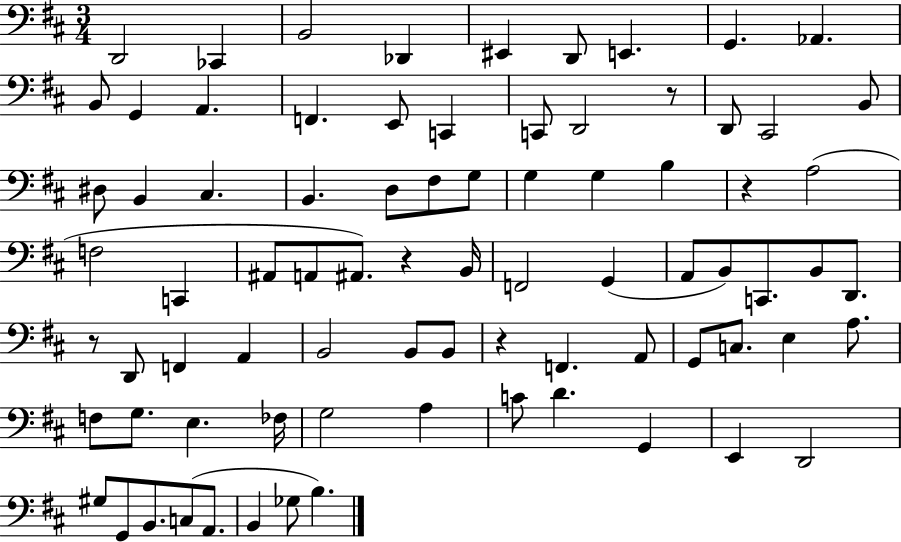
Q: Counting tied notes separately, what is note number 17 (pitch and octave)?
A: D2